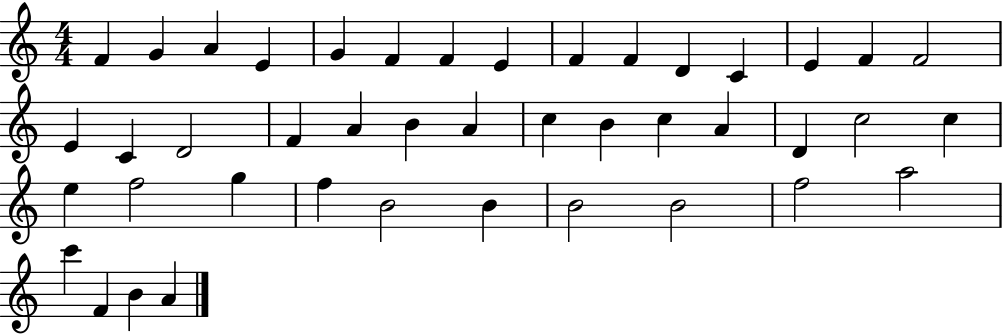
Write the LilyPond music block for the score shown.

{
  \clef treble
  \numericTimeSignature
  \time 4/4
  \key c \major
  f'4 g'4 a'4 e'4 | g'4 f'4 f'4 e'4 | f'4 f'4 d'4 c'4 | e'4 f'4 f'2 | \break e'4 c'4 d'2 | f'4 a'4 b'4 a'4 | c''4 b'4 c''4 a'4 | d'4 c''2 c''4 | \break e''4 f''2 g''4 | f''4 b'2 b'4 | b'2 b'2 | f''2 a''2 | \break c'''4 f'4 b'4 a'4 | \bar "|."
}